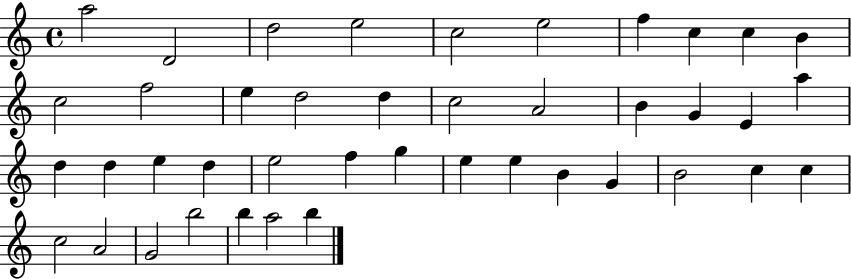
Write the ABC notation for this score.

X:1
T:
M:C
L:1/8
K:C
a4 D4 | d4 e4 | c4 e4 | f2 c2 c2 B2 |
c4 f4 | e2 d4 d2 | c4 A4 | B2 G2 E2 a2 |
d2 d2 e2 d2 | e4 f2 g2 | e2 e2 B2 G2 | B4 c2 c2 |
c4 A4 | G4 b4 | b2 a4 b2 |]